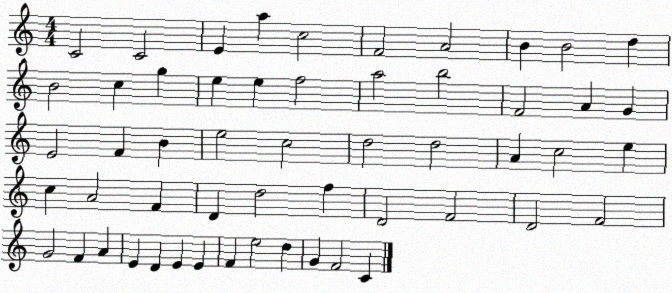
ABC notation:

X:1
T:
M:4/4
L:1/8
K:C
C4 C4 | E2 a2 c4 | F4 A4 | B2 B4 d2 |
B4 c2 g2 | e2 e2 f4 | a4 b4 | F4 A2 G2 |
E4 F2 B2 | e4 c4 | d4 d4 | A2 c4 e2 |
c2 A4 F2 | D2 d4 f2 | D4 F4 | D4 F4 |
G4 F2 A2 | E2 D2 E2 E2 | F2 e4 d2 | G2 F4 C2 |]